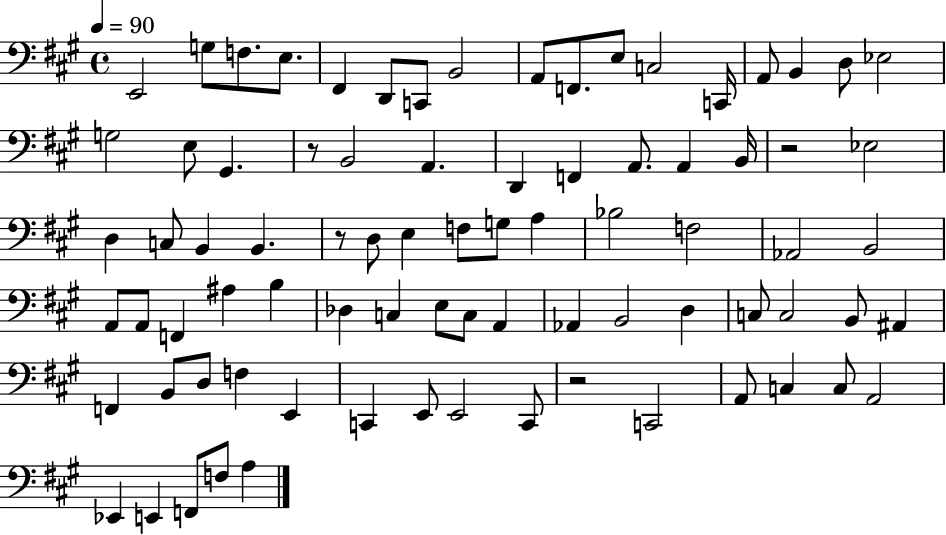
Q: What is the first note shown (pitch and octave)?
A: E2